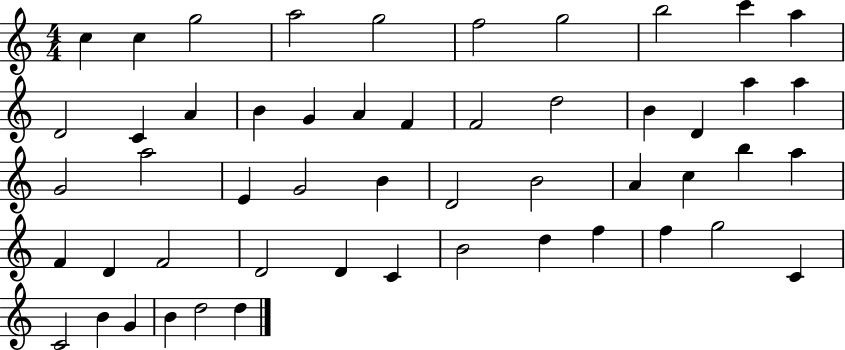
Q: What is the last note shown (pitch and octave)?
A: D5